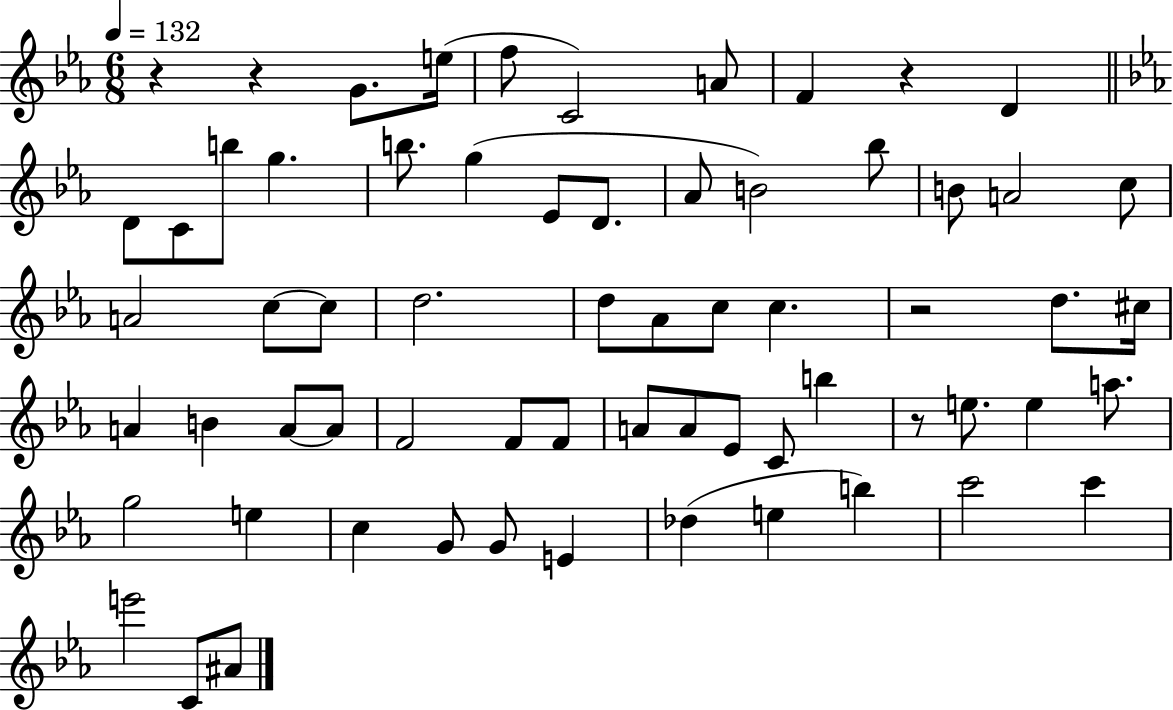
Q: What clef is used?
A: treble